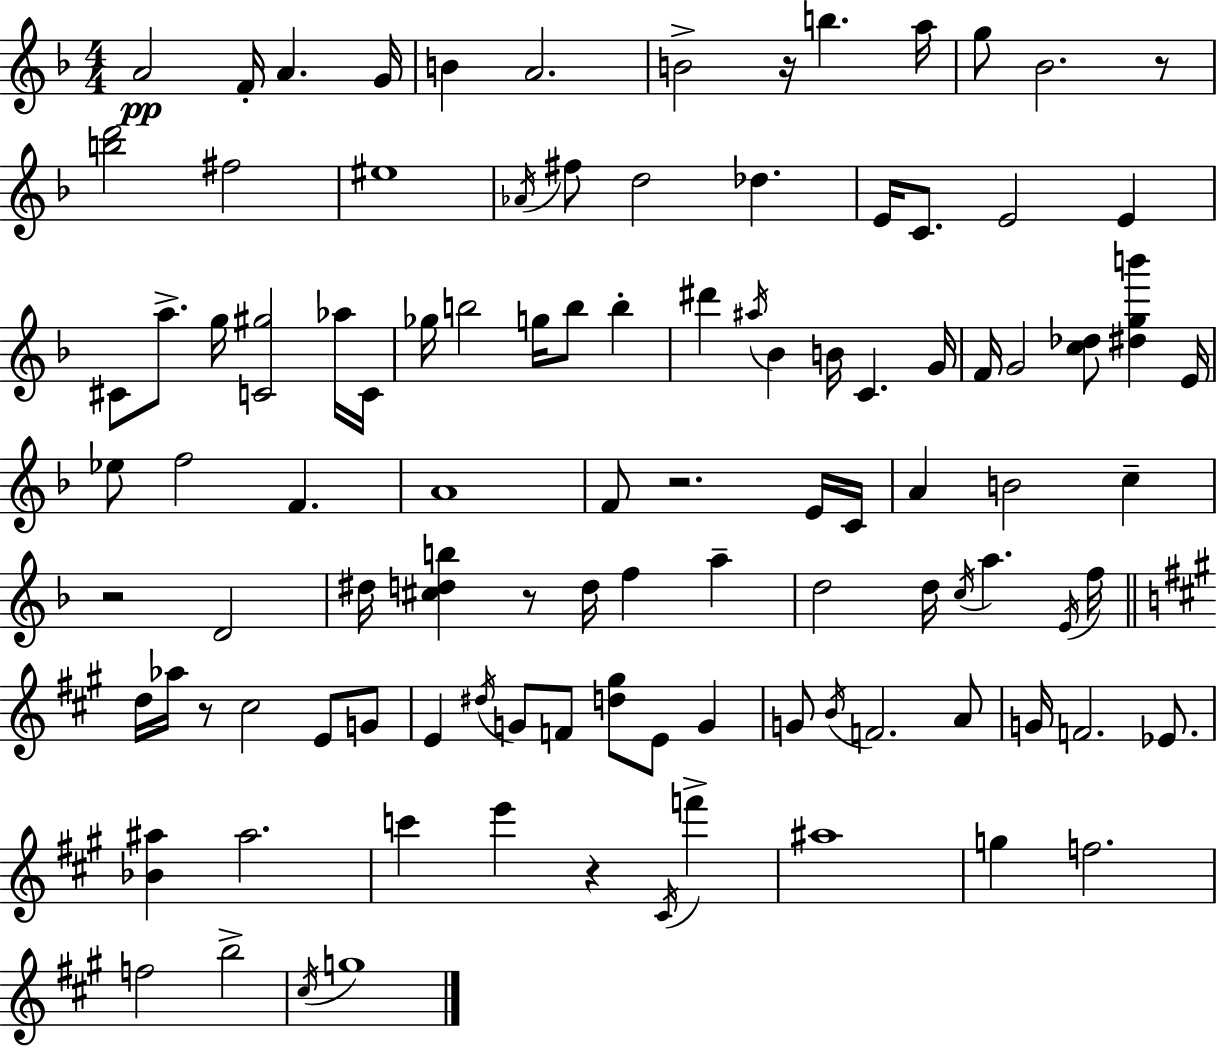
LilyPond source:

{
  \clef treble
  \numericTimeSignature
  \time 4/4
  \key d \minor
  a'2\pp f'16-. a'4. g'16 | b'4 a'2. | b'2-> r16 b''4. a''16 | g''8 bes'2. r8 | \break <b'' d'''>2 fis''2 | eis''1 | \acciaccatura { aes'16 } fis''8 d''2 des''4. | e'16 c'8. e'2 e'4 | \break cis'8 a''8.-> g''16 <c' gis''>2 aes''16 c'16 | ges''16 b''2 g''16 b''8 b''4-. | dis'''4 \acciaccatura { ais''16 } bes'4 b'16 c'4. g'16 | f'16 g'2 <c'' des''>8 <dis'' g'' b'''>4 e'16 | \break ees''8 f''2 f'4. | a'1 | f'8 r2. e'16 c'16 | a'4 b'2 c''4-- | \break r2 d'2 | dis''16 <cis'' d'' b''>4 r8 d''16 f''4 a''4-- | d''2 d''16 \acciaccatura { c''16 } a''4. \acciaccatura { e'16 } f''16 | \bar "||" \break \key a \major d''16 aes''16 r8 cis''2 e'8 g'8 | e'4 \acciaccatura { dis''16 } g'8 f'8 <d'' gis''>8 e'8 g'4 | g'8 \acciaccatura { b'16 } f'2. a'8 | g'16 f'2. ees'8. | \break <bes' ais''>4 ais''2. | c'''4 e'''4 r4 \acciaccatura { cis'16 } f'''4-> | ais''1 | g''4 f''2. | \break f''2 b''2-> | \acciaccatura { cis''16 } g''1 | \bar "|."
}